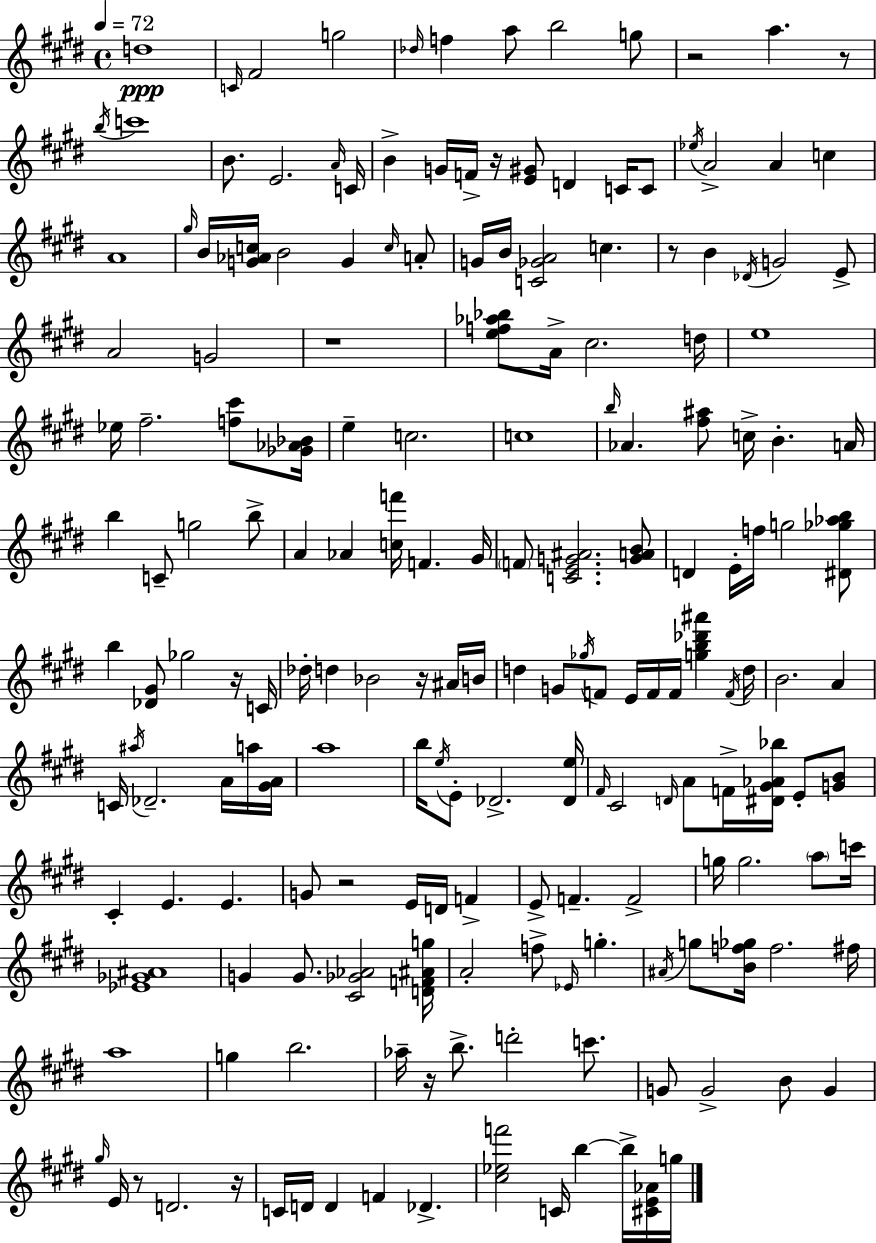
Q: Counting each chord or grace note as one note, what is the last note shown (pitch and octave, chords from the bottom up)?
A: G5